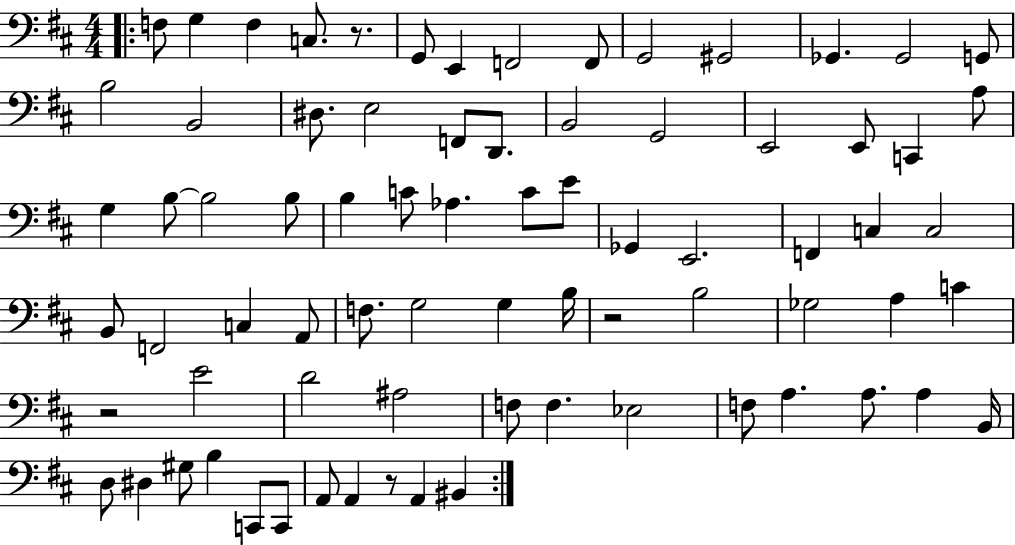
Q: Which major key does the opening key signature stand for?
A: D major